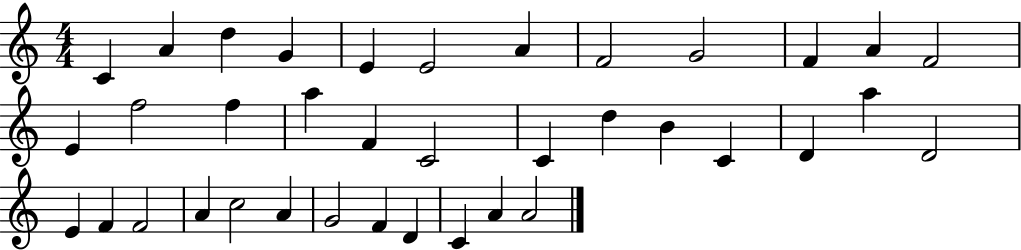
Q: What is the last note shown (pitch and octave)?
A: A4